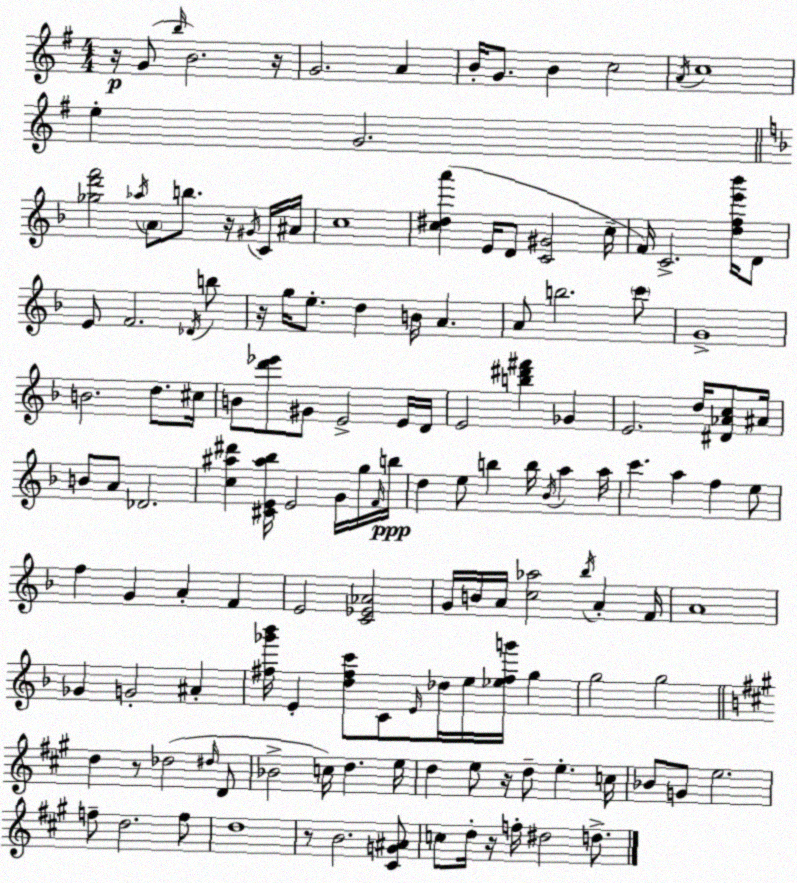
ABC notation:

X:1
T:
M:4/4
L:1/8
K:Em
!p!z/2 (G {b/2} B6) z/2 | G6 A2 | .B/2 G3/2 B2 c4 | {/A/2} c8 |
.e2 G6 ||
K:F
[_gd'f']4 {/_a/2} =A =b3/2 z/2 {/^G/2} C/2 ^A/2 | c8 | ([c^da']2 E/2 =D [C^G]4 !tenuto!c/2 | F/2) !accent!C6 [dfe'b']/2 D |
E F6 {/_D/2} =b | z/2 g/2 .e3/2 d2 =B/2 A3 | A =b6 c' | !accent!G8 |
=B6 d3/2 ^c/2 | =B [d'_e'] ^G !accent!=E4 =E/2 D/2 | E4 [=b^d'^f']2 _G2 | E6 d/2 [^D_Ac] ^A/2 |
=B A _D6 | [c^a^d']2 [^CE^ab]/2 E4 G/2 g/2 {F/2} !ppp!=b/2 | d2 e =b2 =b/2 {/_B/2} a2 a/2 | c'3 a2 f2 e |
f2 G2 .A2 F2 | E4 [C_E_A]4 | G/2 =B/2 A/2 [c_a]4 {/_b/2} .=A2 F/2 | A8 |
_G2 .=G4 .^A2 | [^f_g'b']/2 .E2 [d^fc'] C {E/2} _d/2 e/2 [_e^f=g']/2 =g2 | g4 g4 ||
K:A
d2 z (_d4 {^d/2} =D | !accent!_B4 =c/2) d3 e/2 | d2 e z/2 !tenuto!d .e3 =c/2 | _B =G e6 |
!tenuto!=f d6 =f | d8 | z B6 [C=G^A] | =c .d/2 z/2 .=f/2 ^d4 !accent!=d3/2 |]